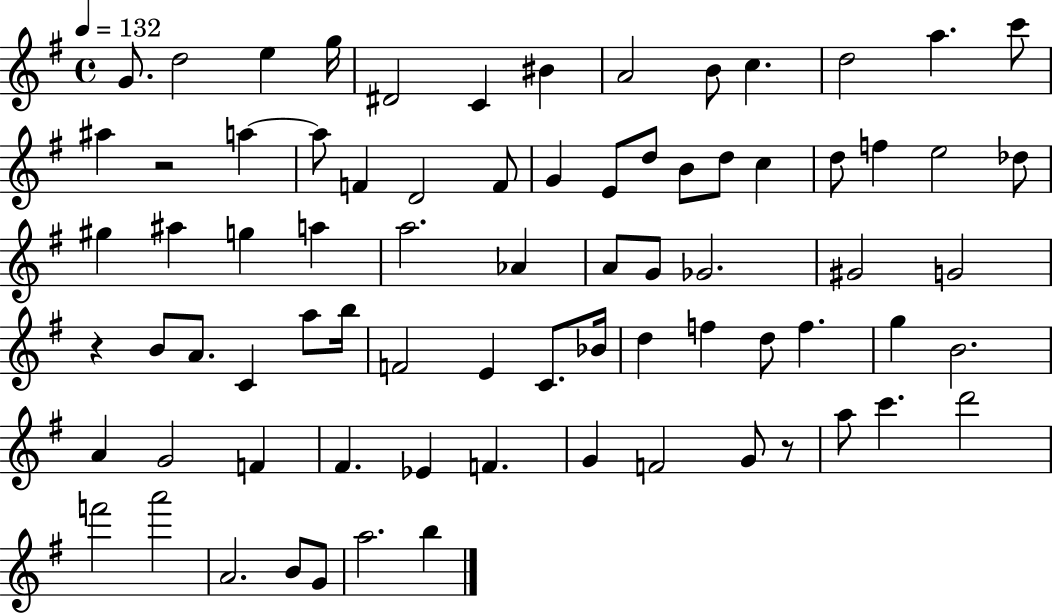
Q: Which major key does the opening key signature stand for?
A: G major